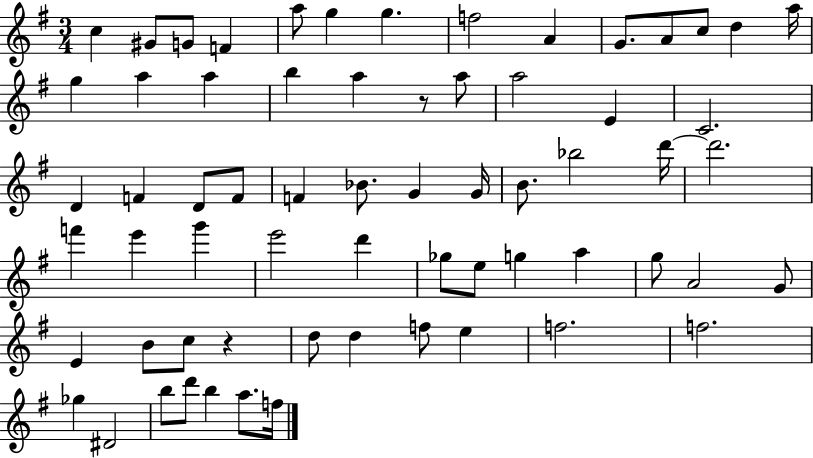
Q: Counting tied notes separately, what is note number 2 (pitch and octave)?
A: G#4